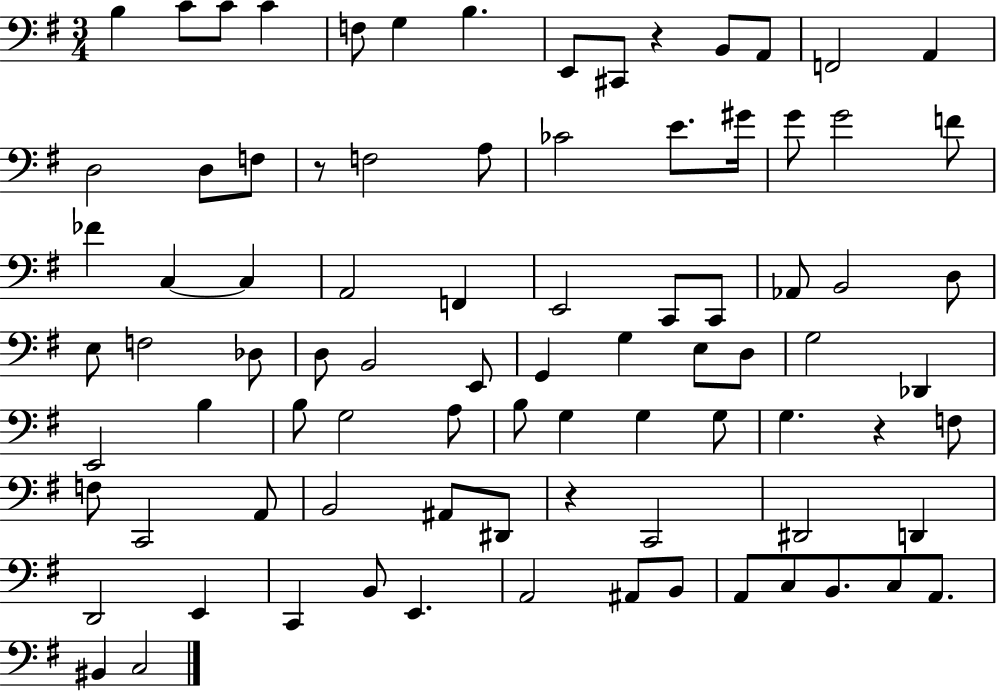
B3/q C4/e C4/e C4/q F3/e G3/q B3/q. E2/e C#2/e R/q B2/e A2/e F2/h A2/q D3/h D3/e F3/e R/e F3/h A3/e Cb4/h E4/e. G#4/s G4/e G4/h F4/e Fb4/q C3/q C3/q A2/h F2/q E2/h C2/e C2/e Ab2/e B2/h D3/e E3/e F3/h Db3/e D3/e B2/h E2/e G2/q G3/q E3/e D3/e G3/h Db2/q E2/h B3/q B3/e G3/h A3/e B3/e G3/q G3/q G3/e G3/q. R/q F3/e F3/e C2/h A2/e B2/h A#2/e D#2/e R/q C2/h D#2/h D2/q D2/h E2/q C2/q B2/e E2/q. A2/h A#2/e B2/e A2/e C3/e B2/e. C3/e A2/e. B#2/q C3/h